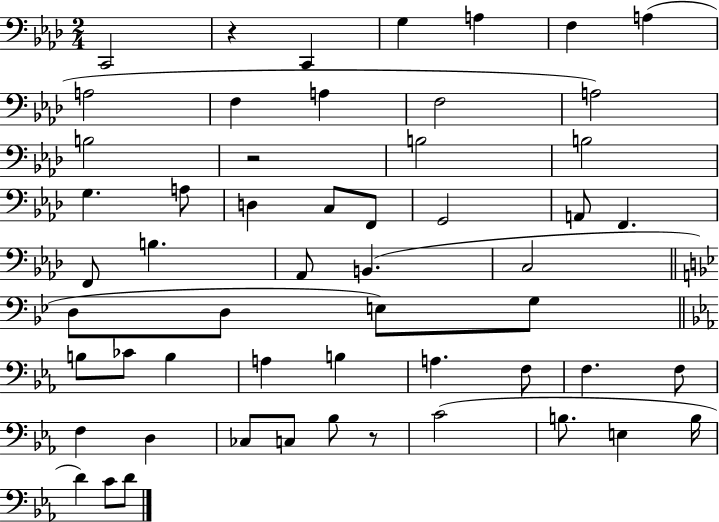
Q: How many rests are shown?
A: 3